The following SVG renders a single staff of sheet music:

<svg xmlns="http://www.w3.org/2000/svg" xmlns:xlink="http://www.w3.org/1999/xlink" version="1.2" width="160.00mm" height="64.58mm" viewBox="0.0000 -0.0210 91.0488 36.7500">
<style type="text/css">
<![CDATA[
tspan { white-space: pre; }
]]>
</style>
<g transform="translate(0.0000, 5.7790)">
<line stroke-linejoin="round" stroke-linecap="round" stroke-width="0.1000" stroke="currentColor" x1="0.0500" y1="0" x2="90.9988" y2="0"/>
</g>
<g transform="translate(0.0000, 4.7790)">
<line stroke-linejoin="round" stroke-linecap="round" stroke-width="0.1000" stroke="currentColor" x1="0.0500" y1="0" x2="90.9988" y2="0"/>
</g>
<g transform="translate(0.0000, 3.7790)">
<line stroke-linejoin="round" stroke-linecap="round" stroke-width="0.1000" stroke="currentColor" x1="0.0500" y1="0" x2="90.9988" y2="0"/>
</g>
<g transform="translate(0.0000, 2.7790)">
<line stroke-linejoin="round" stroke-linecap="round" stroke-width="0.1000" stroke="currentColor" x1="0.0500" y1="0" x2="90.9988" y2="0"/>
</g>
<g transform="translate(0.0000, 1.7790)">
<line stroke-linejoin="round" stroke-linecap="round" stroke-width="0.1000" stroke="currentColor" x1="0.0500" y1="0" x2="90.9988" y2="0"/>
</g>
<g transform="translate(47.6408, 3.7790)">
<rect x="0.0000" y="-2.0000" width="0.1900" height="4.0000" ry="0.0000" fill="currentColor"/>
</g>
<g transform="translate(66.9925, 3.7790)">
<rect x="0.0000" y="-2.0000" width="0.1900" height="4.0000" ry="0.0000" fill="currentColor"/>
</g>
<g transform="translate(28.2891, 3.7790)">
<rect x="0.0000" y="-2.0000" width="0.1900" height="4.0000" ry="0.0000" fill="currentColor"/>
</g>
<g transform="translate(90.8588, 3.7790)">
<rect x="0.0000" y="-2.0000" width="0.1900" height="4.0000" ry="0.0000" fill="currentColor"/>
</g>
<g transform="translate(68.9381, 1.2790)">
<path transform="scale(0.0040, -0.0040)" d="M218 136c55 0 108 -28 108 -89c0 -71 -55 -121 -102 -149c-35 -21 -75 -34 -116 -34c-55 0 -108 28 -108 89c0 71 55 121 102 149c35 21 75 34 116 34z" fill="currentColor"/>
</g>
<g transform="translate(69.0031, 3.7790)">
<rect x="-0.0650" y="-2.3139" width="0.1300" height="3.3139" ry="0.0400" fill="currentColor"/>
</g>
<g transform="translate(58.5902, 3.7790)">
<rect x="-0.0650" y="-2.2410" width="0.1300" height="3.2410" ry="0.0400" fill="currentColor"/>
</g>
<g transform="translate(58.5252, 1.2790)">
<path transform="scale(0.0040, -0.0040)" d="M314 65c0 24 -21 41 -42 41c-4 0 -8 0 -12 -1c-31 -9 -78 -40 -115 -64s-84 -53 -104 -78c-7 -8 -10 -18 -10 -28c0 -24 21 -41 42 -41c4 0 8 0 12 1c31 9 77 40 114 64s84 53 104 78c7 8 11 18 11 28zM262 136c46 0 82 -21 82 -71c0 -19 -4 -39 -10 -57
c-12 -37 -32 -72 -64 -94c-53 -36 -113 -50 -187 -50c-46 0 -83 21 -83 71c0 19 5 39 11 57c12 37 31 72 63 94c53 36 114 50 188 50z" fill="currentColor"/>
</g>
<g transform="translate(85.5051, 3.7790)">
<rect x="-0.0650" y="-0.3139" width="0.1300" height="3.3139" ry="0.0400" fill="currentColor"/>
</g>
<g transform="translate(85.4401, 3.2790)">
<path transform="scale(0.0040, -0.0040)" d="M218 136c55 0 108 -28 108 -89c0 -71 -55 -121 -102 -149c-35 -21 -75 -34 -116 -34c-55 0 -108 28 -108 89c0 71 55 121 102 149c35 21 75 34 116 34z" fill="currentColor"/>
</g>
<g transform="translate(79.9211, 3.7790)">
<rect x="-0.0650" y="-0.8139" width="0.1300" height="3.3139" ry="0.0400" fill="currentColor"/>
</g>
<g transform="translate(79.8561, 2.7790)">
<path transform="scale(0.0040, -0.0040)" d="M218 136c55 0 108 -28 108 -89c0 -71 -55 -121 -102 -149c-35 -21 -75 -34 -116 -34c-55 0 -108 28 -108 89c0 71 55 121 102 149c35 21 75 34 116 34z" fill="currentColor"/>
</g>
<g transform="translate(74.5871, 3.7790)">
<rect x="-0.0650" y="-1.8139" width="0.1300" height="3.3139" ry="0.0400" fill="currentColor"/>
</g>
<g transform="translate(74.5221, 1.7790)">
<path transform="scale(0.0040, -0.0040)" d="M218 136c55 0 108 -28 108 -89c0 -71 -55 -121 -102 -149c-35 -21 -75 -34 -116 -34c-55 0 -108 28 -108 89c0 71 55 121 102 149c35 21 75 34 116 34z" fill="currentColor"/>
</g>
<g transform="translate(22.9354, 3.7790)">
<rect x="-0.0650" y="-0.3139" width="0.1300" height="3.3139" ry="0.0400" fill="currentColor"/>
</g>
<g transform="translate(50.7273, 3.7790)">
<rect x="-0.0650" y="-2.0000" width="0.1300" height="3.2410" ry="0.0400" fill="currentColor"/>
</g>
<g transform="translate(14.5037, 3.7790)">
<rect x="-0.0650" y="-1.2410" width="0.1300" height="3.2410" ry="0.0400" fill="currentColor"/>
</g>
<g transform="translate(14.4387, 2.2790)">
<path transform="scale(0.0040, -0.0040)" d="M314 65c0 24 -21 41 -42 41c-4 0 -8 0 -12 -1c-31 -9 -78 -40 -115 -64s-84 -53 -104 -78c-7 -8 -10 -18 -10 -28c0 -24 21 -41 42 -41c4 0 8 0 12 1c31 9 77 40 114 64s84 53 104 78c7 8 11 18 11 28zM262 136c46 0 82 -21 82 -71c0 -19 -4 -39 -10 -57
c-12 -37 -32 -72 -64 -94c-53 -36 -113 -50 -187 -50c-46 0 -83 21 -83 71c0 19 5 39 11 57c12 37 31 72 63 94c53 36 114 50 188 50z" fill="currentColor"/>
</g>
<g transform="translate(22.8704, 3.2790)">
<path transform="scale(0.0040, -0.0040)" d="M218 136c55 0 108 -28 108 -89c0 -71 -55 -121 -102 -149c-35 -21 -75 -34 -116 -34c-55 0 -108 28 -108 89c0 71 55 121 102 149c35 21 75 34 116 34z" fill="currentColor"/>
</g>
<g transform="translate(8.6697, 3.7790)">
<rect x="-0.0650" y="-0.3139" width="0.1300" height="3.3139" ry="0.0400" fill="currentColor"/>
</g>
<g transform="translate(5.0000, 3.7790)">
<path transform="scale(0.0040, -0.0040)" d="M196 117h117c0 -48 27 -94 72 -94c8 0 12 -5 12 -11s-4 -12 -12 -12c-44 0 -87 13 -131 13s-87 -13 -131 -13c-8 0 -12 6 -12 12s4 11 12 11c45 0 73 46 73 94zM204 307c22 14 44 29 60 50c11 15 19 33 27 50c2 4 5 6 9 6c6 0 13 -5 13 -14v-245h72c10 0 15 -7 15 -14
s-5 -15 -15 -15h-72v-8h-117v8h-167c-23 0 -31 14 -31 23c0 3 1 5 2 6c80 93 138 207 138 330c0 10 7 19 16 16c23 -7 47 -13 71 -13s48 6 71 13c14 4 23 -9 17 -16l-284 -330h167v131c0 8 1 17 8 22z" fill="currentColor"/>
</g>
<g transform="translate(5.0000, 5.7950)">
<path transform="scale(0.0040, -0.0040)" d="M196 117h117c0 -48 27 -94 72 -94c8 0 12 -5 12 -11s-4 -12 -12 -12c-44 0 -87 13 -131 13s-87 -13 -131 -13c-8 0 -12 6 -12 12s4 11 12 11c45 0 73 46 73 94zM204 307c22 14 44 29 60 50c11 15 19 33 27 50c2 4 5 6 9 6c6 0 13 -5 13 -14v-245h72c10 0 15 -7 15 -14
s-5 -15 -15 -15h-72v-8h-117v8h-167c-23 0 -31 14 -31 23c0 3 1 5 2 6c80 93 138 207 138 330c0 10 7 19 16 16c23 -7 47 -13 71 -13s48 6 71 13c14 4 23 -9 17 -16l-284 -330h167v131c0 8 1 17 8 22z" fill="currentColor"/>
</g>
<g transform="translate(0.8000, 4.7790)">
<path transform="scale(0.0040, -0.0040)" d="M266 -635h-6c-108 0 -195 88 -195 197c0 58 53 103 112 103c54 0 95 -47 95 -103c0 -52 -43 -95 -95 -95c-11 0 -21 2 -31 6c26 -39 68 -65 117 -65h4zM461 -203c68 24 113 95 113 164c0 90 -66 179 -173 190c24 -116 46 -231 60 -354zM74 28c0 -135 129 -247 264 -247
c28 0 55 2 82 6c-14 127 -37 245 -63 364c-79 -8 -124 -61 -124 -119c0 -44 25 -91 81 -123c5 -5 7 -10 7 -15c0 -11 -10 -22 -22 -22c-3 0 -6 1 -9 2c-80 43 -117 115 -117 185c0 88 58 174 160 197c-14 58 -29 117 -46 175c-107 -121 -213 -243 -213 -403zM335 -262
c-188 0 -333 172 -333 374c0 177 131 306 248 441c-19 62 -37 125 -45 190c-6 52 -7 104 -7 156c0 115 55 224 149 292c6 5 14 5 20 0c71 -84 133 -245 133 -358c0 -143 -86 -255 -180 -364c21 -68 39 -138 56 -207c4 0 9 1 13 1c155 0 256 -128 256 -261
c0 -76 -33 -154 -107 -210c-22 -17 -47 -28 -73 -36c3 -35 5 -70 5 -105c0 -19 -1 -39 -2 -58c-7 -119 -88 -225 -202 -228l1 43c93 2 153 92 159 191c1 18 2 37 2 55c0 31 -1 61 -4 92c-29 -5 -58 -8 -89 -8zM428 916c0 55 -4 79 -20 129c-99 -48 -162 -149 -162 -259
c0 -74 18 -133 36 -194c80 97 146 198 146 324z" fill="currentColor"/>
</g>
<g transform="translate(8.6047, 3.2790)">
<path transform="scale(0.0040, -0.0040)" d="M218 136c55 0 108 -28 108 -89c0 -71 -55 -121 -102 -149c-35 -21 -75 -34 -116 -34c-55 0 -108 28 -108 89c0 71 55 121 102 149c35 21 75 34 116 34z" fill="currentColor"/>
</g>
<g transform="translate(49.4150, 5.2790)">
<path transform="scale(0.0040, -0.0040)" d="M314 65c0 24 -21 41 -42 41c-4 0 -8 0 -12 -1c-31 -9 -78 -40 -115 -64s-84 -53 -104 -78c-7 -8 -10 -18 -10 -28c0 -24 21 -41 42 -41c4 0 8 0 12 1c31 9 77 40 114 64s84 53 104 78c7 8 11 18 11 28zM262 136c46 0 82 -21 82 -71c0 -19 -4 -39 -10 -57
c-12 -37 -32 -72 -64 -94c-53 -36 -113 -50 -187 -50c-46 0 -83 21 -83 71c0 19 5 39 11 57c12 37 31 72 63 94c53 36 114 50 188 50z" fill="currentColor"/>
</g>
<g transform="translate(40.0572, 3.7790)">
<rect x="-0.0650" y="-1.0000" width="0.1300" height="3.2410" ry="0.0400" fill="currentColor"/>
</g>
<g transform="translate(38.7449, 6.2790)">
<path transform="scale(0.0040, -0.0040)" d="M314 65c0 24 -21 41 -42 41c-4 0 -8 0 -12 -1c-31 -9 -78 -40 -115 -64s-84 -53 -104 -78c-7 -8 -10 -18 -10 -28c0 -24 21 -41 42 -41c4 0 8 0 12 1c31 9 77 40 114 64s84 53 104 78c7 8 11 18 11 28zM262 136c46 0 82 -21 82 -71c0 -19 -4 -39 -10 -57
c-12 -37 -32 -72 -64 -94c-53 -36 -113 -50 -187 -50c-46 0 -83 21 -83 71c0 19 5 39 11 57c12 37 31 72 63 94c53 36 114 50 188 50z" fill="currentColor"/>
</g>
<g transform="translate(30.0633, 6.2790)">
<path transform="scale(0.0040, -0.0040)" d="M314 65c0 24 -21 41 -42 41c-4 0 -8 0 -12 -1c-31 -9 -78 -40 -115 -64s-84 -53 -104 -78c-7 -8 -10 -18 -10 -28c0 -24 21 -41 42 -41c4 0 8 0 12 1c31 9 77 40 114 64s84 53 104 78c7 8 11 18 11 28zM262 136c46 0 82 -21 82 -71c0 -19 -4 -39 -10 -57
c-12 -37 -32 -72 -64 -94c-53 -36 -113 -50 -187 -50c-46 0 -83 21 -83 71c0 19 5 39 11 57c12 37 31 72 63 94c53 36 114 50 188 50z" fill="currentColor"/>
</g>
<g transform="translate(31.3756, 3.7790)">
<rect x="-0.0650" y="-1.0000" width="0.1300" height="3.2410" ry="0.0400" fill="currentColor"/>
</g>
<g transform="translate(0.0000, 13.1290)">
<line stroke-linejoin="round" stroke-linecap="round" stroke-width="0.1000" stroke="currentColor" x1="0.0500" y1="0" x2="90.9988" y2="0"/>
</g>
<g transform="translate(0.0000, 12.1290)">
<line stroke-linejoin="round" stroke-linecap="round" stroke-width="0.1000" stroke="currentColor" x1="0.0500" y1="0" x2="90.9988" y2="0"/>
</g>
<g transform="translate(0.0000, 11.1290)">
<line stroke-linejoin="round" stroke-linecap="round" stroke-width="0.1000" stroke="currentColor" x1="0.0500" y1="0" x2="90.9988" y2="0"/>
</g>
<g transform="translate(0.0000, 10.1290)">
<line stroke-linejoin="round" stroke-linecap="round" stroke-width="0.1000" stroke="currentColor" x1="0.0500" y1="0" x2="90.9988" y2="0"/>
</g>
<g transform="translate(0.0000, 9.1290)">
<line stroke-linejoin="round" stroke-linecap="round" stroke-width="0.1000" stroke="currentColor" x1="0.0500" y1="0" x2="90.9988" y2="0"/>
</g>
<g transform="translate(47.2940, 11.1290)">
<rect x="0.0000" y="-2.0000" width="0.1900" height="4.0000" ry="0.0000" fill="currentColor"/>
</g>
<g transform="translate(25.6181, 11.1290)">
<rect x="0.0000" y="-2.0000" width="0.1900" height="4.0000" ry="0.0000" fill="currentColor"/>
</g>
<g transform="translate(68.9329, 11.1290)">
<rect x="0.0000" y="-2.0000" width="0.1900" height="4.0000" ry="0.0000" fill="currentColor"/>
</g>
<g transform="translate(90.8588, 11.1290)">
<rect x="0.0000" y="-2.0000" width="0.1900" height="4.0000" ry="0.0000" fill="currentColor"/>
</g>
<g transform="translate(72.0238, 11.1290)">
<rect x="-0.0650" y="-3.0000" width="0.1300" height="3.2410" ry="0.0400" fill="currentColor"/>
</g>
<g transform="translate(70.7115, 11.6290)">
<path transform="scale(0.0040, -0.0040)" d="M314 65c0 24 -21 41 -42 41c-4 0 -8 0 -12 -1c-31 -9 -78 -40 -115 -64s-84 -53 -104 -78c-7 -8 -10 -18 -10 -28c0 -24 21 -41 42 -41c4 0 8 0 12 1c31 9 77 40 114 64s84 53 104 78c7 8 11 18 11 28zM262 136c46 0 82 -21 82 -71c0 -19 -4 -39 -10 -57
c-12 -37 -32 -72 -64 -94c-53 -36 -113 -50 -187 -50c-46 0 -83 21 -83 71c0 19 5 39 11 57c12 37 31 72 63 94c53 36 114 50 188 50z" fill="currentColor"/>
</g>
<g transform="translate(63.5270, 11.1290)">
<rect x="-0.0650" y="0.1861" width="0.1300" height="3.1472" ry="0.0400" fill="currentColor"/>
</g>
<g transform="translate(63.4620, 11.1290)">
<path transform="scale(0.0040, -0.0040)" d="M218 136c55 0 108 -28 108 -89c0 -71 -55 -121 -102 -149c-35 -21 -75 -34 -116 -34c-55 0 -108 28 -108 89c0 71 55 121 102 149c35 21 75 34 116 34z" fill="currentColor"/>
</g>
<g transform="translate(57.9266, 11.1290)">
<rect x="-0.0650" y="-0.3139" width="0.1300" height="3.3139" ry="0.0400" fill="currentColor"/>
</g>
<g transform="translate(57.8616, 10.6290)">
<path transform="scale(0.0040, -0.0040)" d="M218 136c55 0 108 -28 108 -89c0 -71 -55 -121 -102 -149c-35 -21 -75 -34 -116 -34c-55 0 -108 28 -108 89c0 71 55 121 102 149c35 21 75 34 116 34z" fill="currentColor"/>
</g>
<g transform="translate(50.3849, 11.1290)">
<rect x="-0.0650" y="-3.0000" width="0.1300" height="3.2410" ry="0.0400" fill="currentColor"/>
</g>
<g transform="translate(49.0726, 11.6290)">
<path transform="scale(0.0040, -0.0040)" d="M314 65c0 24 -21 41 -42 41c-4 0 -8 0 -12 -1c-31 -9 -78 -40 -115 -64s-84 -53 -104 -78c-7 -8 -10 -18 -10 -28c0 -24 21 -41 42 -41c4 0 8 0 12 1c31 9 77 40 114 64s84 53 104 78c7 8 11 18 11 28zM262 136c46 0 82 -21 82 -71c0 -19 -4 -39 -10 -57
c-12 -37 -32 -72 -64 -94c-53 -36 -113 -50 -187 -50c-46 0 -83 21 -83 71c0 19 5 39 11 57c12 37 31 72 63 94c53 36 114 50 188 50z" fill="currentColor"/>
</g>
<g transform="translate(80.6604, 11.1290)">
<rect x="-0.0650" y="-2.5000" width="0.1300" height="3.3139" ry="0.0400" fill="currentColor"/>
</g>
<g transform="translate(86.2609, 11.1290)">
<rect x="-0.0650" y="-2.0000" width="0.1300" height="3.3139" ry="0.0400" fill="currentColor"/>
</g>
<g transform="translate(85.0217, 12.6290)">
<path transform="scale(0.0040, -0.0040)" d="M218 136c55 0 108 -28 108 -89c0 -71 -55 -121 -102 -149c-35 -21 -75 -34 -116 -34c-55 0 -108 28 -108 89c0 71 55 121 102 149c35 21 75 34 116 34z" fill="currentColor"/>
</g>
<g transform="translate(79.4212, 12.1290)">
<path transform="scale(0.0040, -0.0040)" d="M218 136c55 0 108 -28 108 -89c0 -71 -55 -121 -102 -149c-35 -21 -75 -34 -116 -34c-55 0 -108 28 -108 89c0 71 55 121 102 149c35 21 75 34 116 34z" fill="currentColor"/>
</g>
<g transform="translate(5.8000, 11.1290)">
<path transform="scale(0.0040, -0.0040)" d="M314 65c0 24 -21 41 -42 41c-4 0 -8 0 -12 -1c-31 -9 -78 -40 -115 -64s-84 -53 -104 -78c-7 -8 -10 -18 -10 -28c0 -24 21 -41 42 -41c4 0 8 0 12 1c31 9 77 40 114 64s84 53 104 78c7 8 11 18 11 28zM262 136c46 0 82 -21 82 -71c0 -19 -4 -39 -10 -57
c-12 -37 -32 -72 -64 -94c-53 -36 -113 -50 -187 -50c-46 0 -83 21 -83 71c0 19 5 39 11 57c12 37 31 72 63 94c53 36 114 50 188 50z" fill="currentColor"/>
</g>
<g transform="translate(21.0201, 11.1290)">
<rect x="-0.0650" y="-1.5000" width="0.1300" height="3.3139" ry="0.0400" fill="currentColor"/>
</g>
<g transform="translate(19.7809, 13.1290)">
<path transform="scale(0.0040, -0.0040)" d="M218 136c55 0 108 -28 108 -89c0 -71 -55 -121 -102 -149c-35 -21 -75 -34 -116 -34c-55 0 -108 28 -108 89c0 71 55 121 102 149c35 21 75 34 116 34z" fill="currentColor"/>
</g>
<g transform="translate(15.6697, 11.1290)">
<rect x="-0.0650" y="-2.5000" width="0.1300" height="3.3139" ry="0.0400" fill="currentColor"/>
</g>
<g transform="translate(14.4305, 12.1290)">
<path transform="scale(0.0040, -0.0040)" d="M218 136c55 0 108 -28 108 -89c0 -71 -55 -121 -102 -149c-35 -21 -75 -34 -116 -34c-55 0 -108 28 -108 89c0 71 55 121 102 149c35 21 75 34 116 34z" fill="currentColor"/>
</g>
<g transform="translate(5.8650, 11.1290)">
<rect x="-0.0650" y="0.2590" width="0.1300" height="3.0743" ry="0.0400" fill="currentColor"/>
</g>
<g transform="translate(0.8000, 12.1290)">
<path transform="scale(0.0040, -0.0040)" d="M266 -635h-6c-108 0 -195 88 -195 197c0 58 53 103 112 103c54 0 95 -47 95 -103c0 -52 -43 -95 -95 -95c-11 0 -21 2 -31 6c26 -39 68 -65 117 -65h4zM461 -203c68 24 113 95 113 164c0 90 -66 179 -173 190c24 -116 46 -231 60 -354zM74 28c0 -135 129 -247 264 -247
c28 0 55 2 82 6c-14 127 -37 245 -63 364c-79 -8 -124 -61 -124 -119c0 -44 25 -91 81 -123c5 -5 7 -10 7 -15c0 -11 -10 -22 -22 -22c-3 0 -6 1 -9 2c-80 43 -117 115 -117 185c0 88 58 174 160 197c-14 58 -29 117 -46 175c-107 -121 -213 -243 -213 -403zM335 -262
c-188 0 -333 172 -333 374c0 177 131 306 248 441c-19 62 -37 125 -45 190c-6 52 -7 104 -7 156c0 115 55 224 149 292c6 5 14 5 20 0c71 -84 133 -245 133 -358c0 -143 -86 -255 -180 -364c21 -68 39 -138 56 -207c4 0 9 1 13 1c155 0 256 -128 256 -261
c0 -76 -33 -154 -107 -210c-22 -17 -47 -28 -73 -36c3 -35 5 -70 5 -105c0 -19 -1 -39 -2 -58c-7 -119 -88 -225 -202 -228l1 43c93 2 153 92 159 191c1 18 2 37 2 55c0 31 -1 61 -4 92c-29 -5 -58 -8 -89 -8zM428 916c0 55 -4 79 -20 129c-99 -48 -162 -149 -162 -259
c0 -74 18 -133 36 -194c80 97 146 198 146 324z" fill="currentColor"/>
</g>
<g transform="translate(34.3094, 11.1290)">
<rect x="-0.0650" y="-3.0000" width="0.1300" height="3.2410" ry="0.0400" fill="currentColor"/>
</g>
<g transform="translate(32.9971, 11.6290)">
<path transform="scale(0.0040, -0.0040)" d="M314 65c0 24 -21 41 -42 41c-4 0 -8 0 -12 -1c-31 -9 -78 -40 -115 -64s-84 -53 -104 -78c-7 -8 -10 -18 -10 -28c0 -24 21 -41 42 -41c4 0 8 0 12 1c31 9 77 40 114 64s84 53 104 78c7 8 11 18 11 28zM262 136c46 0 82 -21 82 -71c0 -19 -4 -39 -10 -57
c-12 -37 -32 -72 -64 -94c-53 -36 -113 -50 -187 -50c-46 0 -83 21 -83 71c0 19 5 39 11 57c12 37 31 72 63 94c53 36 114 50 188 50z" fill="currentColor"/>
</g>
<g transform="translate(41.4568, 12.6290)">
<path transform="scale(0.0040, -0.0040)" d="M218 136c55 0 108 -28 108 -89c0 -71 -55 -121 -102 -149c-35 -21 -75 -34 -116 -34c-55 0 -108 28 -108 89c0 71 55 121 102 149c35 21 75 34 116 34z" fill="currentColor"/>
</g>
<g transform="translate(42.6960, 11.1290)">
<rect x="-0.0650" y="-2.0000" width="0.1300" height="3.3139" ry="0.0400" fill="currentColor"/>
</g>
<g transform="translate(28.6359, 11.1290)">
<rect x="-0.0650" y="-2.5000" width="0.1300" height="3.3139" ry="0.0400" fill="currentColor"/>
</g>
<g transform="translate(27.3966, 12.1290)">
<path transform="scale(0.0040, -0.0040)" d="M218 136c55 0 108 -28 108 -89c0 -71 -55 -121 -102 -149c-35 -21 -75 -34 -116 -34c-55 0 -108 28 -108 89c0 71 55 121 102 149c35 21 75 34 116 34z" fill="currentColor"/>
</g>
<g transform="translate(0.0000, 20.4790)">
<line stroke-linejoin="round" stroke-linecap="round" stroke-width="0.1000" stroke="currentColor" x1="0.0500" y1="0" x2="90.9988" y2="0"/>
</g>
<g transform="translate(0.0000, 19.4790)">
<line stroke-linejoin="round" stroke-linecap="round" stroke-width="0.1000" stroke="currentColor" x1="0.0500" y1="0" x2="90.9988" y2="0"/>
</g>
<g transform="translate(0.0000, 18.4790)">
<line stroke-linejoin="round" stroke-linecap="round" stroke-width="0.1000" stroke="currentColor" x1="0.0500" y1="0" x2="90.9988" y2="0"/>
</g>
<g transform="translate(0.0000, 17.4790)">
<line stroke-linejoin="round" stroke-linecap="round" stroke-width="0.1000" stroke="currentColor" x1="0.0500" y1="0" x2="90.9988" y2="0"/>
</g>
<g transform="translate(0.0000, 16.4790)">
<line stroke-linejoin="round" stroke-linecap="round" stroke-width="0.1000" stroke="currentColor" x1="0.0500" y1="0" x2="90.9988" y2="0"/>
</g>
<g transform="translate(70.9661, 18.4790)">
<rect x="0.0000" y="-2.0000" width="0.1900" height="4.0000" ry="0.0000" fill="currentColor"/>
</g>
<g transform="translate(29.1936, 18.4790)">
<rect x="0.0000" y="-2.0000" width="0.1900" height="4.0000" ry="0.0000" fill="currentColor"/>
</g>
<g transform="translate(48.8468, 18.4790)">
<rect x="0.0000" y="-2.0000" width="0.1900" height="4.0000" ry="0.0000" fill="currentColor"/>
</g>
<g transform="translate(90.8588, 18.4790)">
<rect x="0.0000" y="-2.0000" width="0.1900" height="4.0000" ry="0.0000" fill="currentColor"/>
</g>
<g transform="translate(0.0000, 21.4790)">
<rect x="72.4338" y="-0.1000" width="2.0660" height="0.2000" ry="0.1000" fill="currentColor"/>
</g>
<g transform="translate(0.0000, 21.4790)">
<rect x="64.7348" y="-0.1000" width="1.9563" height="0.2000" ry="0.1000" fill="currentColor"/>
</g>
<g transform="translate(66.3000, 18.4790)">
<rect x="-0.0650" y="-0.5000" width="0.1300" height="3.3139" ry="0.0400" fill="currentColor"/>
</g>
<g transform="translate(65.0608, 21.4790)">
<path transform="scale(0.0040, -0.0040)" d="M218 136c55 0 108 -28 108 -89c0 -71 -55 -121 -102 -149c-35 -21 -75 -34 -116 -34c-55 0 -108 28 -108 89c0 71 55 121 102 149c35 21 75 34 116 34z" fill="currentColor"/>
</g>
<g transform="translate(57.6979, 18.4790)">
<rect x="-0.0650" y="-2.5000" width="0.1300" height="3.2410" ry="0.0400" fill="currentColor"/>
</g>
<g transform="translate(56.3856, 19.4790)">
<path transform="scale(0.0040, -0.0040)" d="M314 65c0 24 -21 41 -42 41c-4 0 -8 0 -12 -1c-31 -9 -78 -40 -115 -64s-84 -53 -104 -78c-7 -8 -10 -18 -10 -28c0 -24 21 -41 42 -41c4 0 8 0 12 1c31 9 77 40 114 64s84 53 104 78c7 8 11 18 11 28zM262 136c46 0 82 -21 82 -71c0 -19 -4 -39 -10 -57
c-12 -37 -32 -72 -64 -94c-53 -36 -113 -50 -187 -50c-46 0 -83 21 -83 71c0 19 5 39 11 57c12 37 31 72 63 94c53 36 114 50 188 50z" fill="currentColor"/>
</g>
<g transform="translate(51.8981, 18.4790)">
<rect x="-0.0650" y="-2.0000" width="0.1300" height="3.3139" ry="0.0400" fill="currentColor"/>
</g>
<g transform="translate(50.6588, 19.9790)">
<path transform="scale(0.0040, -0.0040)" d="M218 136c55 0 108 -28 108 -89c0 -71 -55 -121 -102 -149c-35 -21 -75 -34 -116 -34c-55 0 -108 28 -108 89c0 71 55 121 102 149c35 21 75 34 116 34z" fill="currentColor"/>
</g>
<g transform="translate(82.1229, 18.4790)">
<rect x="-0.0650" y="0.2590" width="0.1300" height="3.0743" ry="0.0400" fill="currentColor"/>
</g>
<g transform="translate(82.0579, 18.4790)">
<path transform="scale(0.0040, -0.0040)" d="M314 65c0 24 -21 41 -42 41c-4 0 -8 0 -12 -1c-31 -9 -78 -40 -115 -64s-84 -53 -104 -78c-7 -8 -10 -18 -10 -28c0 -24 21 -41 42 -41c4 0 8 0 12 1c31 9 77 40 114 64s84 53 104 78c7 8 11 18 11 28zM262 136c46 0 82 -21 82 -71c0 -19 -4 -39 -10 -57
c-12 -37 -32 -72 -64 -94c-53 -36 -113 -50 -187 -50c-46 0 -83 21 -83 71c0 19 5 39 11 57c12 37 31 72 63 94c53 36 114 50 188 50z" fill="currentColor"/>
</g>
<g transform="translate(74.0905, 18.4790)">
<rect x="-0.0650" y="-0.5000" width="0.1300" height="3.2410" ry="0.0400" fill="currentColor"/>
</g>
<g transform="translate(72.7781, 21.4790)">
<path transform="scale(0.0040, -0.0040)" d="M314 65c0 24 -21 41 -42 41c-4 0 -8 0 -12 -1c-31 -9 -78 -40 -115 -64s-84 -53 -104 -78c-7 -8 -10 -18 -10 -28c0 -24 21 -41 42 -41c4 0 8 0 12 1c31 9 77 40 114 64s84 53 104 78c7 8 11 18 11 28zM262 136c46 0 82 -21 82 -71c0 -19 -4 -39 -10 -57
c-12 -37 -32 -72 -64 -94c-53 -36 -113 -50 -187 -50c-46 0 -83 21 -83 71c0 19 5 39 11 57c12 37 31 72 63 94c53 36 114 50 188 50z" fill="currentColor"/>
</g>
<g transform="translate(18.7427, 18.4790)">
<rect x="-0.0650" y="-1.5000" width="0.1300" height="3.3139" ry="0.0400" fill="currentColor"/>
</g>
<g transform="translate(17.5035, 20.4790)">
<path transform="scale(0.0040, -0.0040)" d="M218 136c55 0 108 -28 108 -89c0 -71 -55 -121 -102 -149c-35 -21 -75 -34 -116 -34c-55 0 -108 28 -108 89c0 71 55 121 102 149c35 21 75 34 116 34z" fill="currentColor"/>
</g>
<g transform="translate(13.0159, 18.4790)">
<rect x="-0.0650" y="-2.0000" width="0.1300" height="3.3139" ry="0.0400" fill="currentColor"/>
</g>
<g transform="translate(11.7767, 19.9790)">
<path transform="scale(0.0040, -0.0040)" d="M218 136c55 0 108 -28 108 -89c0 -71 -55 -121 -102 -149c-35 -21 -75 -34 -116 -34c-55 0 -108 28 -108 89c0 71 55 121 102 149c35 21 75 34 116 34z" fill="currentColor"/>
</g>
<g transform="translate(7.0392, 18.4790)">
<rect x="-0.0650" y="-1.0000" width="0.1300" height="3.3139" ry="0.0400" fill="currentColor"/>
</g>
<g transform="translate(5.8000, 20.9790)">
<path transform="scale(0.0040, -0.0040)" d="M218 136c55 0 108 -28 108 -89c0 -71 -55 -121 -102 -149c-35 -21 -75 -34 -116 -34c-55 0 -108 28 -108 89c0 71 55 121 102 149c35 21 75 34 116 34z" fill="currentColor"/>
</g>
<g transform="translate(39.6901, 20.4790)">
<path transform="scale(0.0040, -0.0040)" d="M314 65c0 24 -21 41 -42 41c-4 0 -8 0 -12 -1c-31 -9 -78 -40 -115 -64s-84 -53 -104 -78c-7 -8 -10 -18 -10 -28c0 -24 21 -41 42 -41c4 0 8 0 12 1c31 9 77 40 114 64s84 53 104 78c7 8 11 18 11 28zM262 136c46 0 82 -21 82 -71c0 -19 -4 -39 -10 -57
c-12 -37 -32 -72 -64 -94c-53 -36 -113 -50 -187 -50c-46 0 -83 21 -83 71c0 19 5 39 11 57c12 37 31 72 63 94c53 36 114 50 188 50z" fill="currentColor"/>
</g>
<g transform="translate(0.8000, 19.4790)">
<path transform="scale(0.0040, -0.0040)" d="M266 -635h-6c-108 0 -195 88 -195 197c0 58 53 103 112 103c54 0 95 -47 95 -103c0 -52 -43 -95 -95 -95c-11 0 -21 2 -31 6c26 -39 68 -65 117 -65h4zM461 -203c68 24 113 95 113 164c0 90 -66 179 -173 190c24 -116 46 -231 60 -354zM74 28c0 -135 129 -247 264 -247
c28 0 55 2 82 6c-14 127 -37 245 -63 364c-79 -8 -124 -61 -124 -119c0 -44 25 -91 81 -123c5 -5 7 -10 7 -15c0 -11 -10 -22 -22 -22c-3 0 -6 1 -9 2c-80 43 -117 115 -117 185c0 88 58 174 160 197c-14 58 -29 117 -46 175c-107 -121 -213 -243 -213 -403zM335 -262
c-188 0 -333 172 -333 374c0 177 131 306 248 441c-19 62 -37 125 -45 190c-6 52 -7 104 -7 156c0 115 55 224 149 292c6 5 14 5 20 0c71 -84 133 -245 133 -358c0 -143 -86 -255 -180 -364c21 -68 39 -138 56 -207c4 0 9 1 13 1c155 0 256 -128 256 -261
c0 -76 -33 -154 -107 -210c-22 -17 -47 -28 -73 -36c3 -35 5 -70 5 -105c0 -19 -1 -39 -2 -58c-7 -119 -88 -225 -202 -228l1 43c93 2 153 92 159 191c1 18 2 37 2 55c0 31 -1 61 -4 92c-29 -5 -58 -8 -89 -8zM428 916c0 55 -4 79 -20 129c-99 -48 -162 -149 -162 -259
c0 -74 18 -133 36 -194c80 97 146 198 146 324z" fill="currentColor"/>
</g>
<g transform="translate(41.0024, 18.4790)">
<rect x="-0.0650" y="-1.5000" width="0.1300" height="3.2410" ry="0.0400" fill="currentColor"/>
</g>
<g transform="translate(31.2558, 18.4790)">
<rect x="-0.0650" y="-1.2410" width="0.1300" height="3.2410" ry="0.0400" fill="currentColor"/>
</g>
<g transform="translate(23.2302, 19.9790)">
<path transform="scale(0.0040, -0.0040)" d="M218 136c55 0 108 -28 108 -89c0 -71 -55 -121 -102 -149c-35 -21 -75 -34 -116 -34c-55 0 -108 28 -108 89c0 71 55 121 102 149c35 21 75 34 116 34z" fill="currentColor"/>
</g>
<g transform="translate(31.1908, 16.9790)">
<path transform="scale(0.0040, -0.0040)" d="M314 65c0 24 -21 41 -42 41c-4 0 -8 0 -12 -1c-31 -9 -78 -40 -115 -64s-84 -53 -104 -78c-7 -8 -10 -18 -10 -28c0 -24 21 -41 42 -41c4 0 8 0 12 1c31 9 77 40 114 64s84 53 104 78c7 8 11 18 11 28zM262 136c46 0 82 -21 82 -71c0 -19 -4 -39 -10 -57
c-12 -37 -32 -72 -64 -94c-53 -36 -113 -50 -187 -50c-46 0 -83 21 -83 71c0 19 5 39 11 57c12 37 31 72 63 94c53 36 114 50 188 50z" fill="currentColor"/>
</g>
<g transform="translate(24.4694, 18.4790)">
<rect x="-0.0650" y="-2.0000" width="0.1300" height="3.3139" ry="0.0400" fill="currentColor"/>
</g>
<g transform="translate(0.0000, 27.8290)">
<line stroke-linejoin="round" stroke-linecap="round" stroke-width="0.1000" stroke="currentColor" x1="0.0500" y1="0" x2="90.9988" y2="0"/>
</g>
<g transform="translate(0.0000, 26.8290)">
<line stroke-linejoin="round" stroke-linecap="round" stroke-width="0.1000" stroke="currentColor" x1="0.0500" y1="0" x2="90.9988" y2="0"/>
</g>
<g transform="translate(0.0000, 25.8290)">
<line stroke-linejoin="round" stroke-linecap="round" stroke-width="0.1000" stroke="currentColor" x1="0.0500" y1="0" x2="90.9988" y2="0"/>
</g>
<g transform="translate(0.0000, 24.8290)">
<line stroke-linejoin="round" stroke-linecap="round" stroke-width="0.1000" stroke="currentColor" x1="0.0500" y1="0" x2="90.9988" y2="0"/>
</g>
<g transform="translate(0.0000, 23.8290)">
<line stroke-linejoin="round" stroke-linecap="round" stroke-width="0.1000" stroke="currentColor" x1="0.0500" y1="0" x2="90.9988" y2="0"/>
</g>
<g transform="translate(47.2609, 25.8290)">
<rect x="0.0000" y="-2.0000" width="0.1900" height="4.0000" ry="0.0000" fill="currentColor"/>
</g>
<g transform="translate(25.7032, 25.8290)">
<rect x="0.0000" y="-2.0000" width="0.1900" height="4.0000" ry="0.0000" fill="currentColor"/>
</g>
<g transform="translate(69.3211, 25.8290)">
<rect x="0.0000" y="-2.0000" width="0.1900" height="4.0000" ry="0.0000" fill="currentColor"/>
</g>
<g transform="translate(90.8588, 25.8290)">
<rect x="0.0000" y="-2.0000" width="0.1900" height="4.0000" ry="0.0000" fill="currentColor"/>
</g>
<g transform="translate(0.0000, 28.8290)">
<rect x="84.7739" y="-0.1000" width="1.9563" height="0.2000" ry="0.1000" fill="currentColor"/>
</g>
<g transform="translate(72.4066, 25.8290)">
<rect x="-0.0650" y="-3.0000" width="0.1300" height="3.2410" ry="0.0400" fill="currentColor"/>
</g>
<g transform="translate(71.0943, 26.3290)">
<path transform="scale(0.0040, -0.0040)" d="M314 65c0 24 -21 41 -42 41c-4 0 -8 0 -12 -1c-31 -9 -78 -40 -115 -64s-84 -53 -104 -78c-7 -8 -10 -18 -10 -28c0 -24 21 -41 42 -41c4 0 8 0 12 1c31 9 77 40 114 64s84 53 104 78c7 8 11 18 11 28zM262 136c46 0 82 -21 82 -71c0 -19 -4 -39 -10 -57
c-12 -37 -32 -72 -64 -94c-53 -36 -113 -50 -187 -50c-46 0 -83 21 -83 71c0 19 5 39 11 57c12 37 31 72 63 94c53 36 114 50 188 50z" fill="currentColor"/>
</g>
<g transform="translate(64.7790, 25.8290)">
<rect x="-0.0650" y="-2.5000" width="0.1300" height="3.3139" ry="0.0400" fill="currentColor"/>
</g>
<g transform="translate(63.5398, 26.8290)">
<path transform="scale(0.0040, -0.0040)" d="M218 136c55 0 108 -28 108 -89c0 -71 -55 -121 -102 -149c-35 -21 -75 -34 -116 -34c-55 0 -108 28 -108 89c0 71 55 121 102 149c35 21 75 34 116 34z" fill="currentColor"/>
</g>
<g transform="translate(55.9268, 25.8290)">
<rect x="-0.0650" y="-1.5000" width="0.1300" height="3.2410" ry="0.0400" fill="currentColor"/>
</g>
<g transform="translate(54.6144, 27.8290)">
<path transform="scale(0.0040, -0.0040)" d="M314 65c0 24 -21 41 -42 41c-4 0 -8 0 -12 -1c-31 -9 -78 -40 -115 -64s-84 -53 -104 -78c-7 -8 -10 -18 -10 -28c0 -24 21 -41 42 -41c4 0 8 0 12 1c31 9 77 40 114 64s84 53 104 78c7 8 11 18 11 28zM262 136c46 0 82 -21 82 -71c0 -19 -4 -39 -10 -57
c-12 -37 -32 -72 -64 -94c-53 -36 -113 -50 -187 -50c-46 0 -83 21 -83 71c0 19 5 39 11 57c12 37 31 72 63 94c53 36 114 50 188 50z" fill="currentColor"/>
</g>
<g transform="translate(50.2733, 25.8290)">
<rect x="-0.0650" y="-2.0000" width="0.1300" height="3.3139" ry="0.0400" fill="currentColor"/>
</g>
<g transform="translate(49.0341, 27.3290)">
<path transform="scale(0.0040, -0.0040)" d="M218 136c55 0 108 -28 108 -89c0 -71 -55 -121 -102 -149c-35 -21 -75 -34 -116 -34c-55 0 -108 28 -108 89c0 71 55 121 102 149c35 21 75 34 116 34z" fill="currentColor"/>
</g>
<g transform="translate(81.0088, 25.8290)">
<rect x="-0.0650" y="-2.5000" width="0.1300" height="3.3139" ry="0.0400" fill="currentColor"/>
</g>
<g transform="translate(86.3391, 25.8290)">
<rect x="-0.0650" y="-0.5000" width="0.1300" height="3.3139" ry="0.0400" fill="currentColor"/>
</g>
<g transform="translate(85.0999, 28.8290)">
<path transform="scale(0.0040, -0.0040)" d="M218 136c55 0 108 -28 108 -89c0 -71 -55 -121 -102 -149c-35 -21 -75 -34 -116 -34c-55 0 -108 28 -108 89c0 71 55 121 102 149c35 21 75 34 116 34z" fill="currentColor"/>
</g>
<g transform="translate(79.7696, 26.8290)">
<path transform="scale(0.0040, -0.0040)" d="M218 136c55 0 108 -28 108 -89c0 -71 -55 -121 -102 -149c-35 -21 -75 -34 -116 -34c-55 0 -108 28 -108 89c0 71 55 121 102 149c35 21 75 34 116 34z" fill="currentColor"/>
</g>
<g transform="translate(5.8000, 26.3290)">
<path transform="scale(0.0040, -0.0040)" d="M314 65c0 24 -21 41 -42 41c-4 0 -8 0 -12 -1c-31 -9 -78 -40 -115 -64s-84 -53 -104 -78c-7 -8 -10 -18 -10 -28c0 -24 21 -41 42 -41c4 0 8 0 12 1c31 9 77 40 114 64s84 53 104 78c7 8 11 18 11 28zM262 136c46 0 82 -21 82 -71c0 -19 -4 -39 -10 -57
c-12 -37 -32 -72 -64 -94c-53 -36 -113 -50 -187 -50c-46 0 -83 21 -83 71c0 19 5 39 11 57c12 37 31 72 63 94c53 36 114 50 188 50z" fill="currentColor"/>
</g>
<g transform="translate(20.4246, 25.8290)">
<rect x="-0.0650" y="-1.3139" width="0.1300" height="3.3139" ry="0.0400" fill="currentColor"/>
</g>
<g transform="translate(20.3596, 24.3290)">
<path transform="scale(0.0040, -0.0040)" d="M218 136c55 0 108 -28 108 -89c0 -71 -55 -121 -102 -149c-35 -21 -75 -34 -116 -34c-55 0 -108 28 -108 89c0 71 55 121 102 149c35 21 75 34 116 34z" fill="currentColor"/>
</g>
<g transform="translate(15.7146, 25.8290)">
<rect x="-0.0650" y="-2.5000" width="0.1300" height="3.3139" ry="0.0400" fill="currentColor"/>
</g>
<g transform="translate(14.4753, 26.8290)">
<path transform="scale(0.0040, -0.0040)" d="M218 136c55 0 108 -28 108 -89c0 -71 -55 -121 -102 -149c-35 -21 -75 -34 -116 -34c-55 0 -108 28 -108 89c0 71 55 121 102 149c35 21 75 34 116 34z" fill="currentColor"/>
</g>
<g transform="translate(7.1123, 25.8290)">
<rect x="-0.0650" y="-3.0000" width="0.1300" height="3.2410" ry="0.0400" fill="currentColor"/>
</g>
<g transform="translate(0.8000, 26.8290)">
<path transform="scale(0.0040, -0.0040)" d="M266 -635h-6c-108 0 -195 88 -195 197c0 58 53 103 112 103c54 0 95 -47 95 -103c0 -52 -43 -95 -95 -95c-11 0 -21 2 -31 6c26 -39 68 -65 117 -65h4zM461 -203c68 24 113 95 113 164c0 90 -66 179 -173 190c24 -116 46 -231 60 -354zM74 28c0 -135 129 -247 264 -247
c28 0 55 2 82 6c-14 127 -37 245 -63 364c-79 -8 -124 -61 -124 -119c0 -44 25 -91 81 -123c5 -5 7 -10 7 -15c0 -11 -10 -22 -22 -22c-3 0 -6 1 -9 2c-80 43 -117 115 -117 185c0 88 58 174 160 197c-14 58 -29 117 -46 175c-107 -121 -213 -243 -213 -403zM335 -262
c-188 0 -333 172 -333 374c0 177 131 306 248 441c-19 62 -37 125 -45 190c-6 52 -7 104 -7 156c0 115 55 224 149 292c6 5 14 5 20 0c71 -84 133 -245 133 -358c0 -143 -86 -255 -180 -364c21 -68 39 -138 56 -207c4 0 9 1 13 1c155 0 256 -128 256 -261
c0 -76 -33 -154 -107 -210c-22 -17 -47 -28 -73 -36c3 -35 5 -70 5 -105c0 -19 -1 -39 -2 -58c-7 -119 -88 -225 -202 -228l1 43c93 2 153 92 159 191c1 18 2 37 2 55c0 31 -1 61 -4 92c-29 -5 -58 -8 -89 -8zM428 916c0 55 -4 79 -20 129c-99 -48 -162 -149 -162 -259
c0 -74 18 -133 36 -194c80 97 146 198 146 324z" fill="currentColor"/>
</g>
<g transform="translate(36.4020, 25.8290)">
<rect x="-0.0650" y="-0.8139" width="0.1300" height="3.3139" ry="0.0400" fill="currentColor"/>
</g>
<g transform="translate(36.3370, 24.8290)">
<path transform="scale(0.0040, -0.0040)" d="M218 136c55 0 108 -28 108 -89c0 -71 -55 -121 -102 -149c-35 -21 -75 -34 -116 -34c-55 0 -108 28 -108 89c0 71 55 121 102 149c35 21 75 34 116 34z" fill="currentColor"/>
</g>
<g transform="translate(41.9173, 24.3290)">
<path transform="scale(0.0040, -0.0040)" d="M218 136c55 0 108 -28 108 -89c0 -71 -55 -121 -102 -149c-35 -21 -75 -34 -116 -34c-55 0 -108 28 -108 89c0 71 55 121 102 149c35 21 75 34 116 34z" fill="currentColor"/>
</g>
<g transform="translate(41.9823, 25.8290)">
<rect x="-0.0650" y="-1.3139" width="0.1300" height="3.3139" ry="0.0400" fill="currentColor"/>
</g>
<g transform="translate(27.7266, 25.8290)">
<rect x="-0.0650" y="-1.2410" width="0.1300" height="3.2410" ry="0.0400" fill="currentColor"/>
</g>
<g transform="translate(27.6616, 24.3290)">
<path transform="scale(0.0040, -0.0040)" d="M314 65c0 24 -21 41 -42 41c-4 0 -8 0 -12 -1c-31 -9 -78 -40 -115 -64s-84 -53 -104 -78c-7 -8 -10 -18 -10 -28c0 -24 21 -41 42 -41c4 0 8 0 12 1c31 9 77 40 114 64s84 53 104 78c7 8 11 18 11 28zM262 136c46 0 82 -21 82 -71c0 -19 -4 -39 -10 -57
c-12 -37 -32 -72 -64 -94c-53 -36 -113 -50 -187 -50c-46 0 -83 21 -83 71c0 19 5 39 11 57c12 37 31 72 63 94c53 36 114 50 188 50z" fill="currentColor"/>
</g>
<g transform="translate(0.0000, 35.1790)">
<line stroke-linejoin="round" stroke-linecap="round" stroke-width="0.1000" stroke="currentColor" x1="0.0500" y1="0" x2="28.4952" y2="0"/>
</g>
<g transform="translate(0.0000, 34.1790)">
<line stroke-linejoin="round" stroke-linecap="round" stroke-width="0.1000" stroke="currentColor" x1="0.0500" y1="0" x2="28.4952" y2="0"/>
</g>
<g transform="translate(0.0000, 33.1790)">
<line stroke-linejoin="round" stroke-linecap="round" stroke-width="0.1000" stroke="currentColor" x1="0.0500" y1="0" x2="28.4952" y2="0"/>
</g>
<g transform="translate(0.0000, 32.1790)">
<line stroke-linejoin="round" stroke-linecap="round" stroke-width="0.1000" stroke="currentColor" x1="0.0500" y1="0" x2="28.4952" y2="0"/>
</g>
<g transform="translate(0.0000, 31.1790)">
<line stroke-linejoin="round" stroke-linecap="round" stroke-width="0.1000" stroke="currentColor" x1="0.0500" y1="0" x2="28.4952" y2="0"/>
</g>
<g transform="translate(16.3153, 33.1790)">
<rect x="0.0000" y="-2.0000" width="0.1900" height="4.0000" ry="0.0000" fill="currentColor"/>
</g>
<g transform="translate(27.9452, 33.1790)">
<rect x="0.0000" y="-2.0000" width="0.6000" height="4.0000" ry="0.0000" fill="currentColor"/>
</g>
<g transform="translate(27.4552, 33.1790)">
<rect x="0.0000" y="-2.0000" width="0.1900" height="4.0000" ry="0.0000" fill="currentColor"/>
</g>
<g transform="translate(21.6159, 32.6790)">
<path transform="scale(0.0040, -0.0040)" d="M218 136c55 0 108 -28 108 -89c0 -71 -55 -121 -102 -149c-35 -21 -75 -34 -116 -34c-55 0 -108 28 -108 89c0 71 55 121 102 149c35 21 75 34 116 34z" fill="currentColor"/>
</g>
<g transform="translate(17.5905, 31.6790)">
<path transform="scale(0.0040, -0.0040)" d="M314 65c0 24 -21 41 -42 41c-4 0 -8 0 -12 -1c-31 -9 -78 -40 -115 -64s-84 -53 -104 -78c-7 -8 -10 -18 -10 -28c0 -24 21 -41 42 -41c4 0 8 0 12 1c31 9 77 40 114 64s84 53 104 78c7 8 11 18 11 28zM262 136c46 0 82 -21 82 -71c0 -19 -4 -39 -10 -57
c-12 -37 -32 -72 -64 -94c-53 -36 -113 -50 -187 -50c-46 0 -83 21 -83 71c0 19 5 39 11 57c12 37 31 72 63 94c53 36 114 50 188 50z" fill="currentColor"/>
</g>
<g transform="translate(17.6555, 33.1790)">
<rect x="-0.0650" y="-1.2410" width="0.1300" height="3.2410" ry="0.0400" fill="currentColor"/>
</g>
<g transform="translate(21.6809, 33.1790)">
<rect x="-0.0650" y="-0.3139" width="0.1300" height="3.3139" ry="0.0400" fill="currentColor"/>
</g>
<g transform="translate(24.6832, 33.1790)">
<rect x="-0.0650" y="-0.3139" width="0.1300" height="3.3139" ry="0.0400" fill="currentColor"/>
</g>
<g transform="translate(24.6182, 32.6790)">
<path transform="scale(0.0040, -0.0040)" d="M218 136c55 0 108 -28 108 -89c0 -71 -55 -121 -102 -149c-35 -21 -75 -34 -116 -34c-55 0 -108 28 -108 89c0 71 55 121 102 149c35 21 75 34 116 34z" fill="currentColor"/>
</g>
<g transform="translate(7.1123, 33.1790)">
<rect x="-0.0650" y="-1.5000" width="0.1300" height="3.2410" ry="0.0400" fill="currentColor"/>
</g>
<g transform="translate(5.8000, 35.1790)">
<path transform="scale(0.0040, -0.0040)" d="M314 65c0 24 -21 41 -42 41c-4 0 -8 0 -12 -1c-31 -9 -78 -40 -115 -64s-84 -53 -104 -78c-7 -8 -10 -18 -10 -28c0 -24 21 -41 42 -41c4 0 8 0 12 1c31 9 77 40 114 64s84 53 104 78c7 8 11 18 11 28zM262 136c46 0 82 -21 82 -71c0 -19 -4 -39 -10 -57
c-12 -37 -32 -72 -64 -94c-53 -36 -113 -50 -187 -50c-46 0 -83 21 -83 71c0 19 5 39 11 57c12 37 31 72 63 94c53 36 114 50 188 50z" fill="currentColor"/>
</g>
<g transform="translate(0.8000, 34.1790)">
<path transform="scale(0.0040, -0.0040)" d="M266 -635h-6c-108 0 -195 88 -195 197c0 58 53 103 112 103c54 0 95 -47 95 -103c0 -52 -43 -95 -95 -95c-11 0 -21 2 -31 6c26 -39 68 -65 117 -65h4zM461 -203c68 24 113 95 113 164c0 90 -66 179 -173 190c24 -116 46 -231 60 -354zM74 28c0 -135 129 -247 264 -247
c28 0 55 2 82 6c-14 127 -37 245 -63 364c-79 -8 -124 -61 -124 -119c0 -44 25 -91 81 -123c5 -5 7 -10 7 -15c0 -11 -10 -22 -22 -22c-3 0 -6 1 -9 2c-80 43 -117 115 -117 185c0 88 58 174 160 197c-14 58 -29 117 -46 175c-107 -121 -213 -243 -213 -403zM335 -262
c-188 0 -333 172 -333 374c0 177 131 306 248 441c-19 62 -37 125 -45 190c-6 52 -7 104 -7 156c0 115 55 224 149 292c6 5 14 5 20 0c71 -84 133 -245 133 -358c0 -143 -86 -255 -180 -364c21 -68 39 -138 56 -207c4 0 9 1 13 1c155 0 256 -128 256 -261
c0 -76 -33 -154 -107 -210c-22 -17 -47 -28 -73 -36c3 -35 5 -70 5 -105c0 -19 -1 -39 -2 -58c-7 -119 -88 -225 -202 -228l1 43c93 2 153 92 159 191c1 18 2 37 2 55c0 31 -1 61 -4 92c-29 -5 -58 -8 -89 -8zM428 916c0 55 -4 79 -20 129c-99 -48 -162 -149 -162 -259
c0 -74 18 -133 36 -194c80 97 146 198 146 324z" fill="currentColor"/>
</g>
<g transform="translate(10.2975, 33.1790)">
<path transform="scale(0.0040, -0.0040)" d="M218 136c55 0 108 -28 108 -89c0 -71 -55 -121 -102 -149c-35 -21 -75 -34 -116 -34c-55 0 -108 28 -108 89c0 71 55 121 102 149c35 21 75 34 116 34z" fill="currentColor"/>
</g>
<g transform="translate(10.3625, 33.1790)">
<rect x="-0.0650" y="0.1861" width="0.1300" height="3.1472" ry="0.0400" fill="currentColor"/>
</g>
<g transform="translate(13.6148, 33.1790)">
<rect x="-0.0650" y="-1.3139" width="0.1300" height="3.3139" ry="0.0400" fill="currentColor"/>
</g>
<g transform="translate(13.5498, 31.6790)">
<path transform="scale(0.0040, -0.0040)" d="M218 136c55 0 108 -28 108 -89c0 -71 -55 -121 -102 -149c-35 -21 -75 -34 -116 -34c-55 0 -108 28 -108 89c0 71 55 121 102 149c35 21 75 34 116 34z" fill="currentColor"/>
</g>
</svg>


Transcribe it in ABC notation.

X:1
T:
M:4/4
L:1/8
K:C
c2 e4 c2 | D4 D4 | F4 g4 | g2 f2 d2 c2 |
B4 G2 E2 | G2 A4 F2 | A4 c2 B2 | A4 G2 F2 |
D2 F2 E2 F2 | e4 E4 | F2 G4 C2 | C4 B4 |
A4 G2 e2 | e4 d2 e2 | F2 E4 G2 | A4 G2 C2 |
E4 B2 e2 | e4 c2 c2 |]